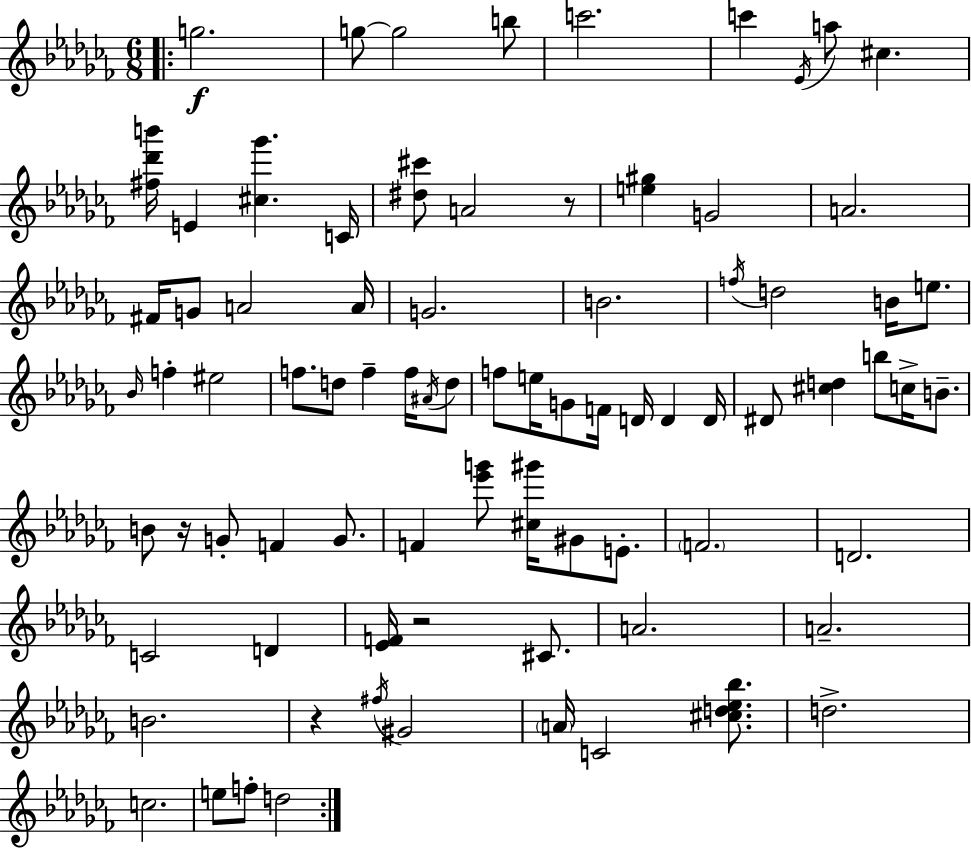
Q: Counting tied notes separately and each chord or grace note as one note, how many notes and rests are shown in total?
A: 81